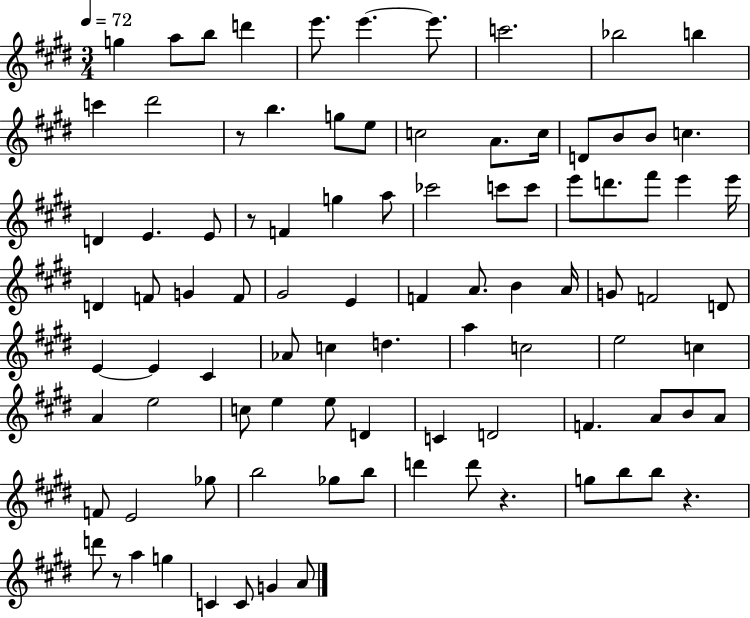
G5/q A5/e B5/e D6/q E6/e. E6/q. E6/e. C6/h. Bb5/h B5/q C6/q D#6/h R/e B5/q. G5/e E5/e C5/h A4/e. C5/s D4/e B4/e B4/e C5/q. D4/q E4/q. E4/e R/e F4/q G5/q A5/e Cb6/h C6/e C6/e E6/e D6/e. F#6/e E6/q E6/s D4/q F4/e G4/q F4/e G#4/h E4/q F4/q A4/e. B4/q A4/s G4/e F4/h D4/e E4/q E4/q C#4/q Ab4/e C5/q D5/q. A5/q C5/h E5/h C5/q A4/q E5/h C5/e E5/q E5/e D4/q C4/q D4/h F4/q. A4/e B4/e A4/e F4/e E4/h Gb5/e B5/h Gb5/e B5/e D6/q D6/e R/q. G5/e B5/e B5/e R/q. D6/e R/e A5/q G5/q C4/q C4/e G4/q A4/e